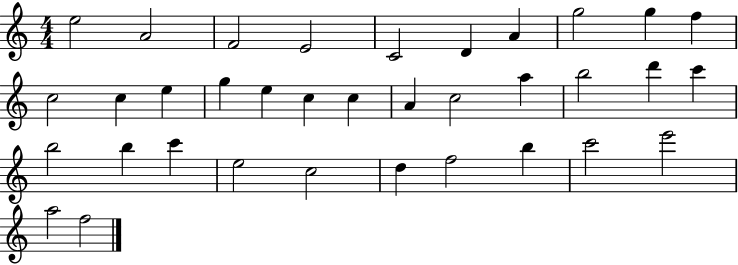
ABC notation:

X:1
T:
M:4/4
L:1/8
K:C
e4 A4 | F4 E4 | C4 D2 A2 | g4 g2 f2 |
c4 c2 e2 | g2 e2 c2 c2 | A2 c4 a2 | b4 d'2 c'2 |
b4 b2 c'2 | e4 c4 | d2 f4 b2 | c'4 e'4 |
a4 f4 |]